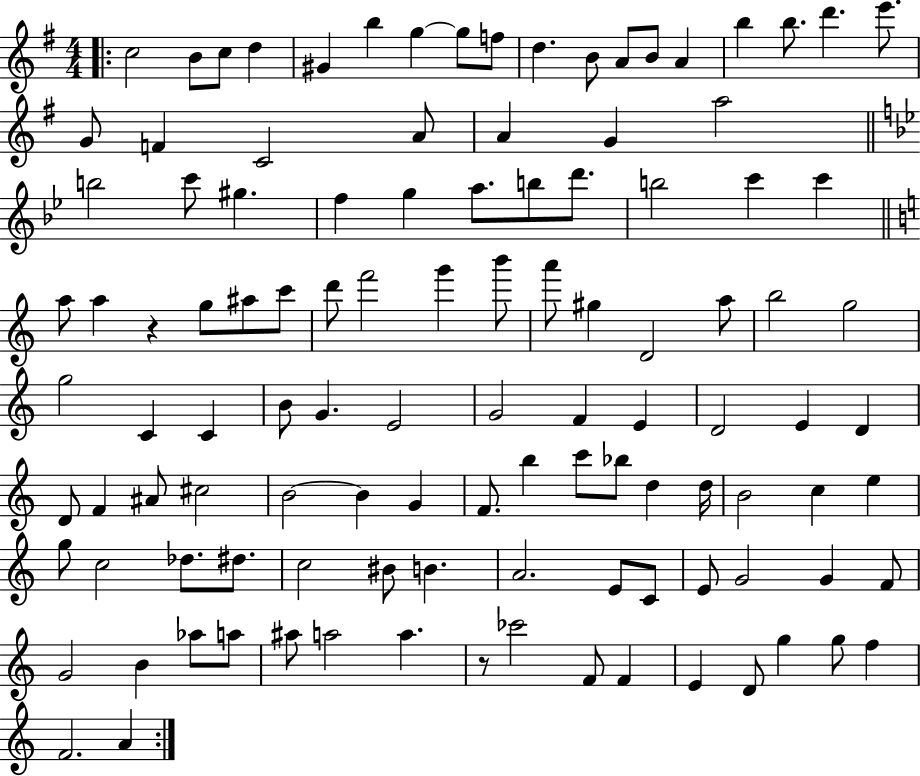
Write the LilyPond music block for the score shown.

{
  \clef treble
  \numericTimeSignature
  \time 4/4
  \key g \major
  \repeat volta 2 { \bar ".|:" c''2 b'8 c''8 d''4 | gis'4 b''4 g''4~ g''8 f''8 | d''4. b'8 a'8 b'8 a'4 | b''4 b''8. d'''4. e'''8. | \break g'8 f'4 c'2 a'8 | a'4 g'4 a''2 | \bar "||" \break \key bes \major b''2 c'''8 gis''4. | f''4 g''4 a''8. b''8 d'''8. | b''2 c'''4 c'''4 | \bar "||" \break \key c \major a''8 a''4 r4 g''8 ais''8 c'''8 | d'''8 f'''2 g'''4 b'''8 | a'''8 gis''4 d'2 a''8 | b''2 g''2 | \break g''2 c'4 c'4 | b'8 g'4. e'2 | g'2 f'4 e'4 | d'2 e'4 d'4 | \break d'8 f'4 ais'8 cis''2 | b'2~ b'4 g'4 | f'8. b''4 c'''8 bes''8 d''4 d''16 | b'2 c''4 e''4 | \break g''8 c''2 des''8. dis''8. | c''2 bis'8 b'4. | a'2. e'8 c'8 | e'8 g'2 g'4 f'8 | \break g'2 b'4 aes''8 a''8 | ais''8 a''2 a''4. | r8 ces'''2 f'8 f'4 | e'4 d'8 g''4 g''8 f''4 | \break f'2. a'4 | }
}